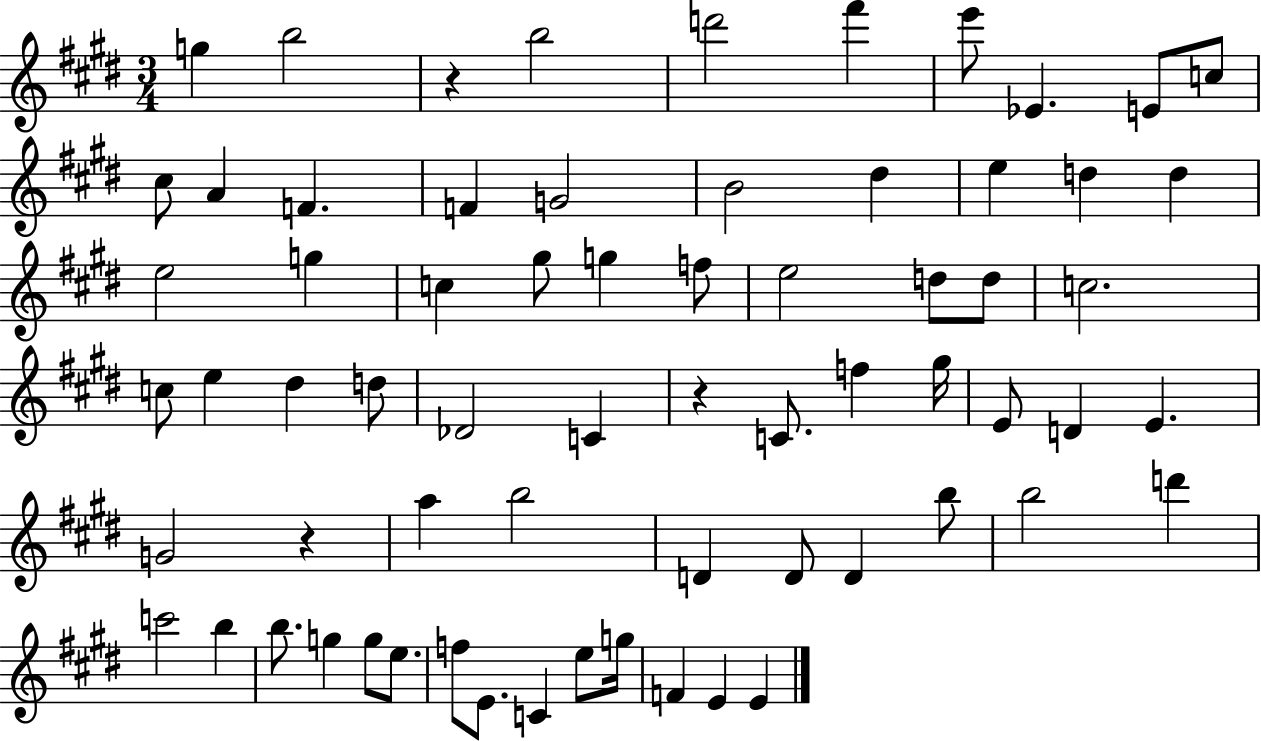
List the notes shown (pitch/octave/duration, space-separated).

G5/q B5/h R/q B5/h D6/h F#6/q E6/e Eb4/q. E4/e C5/e C#5/e A4/q F4/q. F4/q G4/h B4/h D#5/q E5/q D5/q D5/q E5/h G5/q C5/q G#5/e G5/q F5/e E5/h D5/e D5/e C5/h. C5/e E5/q D#5/q D5/e Db4/h C4/q R/q C4/e. F5/q G#5/s E4/e D4/q E4/q. G4/h R/q A5/q B5/h D4/q D4/e D4/q B5/e B5/h D6/q C6/h B5/q B5/e. G5/q G5/e E5/e. F5/e E4/e. C4/q E5/e G5/s F4/q E4/q E4/q